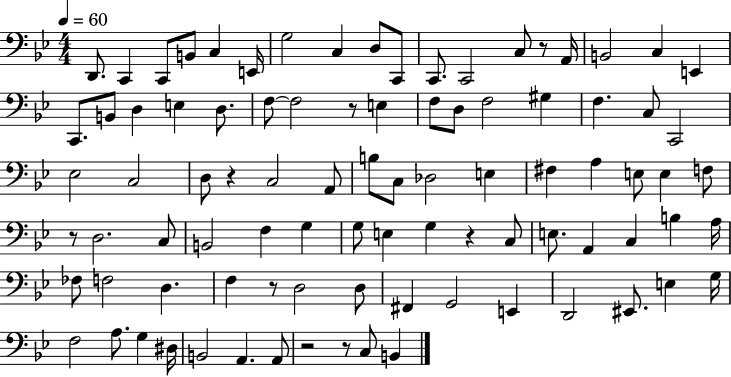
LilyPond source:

{
  \clef bass
  \numericTimeSignature
  \time 4/4
  \key bes \major
  \tempo 4 = 60
  d,8. c,4 c,8 b,8 c4 e,16 | g2 c4 d8 c,8 | c,8. c,2 c8 r8 a,16 | b,2 c4 e,4 | \break c,8. b,8 d4 e4 d8. | f8~ f2 r8 e4 | f8 d8 f2 gis4 | f4. c8 c,2 | \break ees2 c2 | d8 r4 c2 a,8 | b8 c8 des2 e4 | fis4 a4 e8 e4 f8 | \break r8 d2. c8 | b,2 f4 g4 | g8 e4 g4 r4 c8 | e8. a,4 c4 b4 a16 | \break fes8 f2 d4. | f4 r8 d2 d8 | fis,4 g,2 e,4 | d,2 eis,8. e4 g16 | \break f2 a8. g4 dis16 | b,2 a,4. a,8 | r2 r8 c8 b,4 | \bar "|."
}